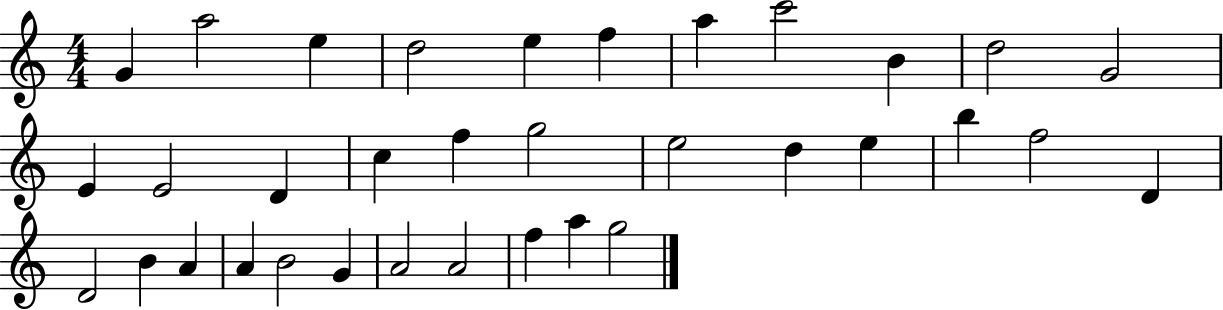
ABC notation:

X:1
T:
M:4/4
L:1/8
K:C
G2 a4 e2 | d4 e2 f2 | a2 c'4 B2 | d4 G4 |
E2 E4 D2 | c2 f2 g4 | e4 d2 e2 | b2 f4 D2 |
D4 B2 A2 | A2 B4 G2 | A4 A4 | f2 a2 g4 |]